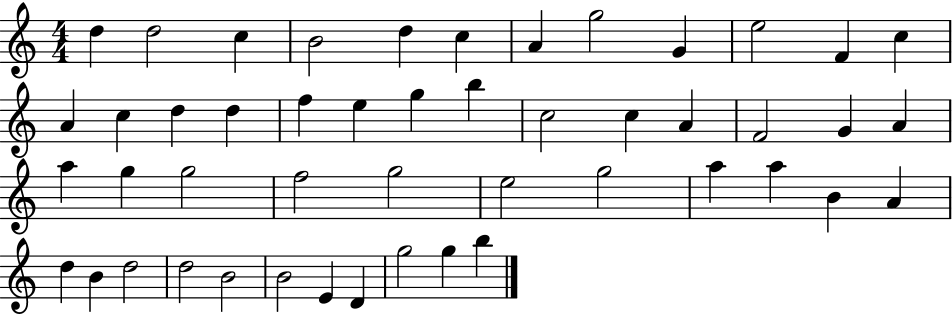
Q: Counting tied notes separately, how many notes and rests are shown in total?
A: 48